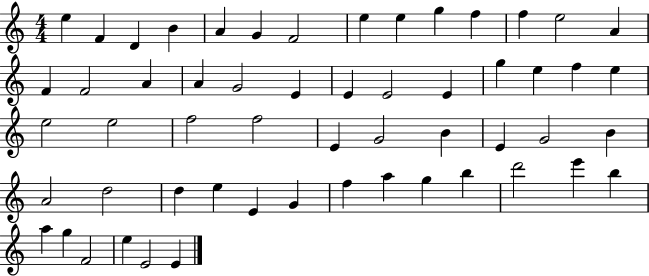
E5/q F4/q D4/q B4/q A4/q G4/q F4/h E5/q E5/q G5/q F5/q F5/q E5/h A4/q F4/q F4/h A4/q A4/q G4/h E4/q E4/q E4/h E4/q G5/q E5/q F5/q E5/q E5/h E5/h F5/h F5/h E4/q G4/h B4/q E4/q G4/h B4/q A4/h D5/h D5/q E5/q E4/q G4/q F5/q A5/q G5/q B5/q D6/h E6/q B5/q A5/q G5/q F4/h E5/q E4/h E4/q